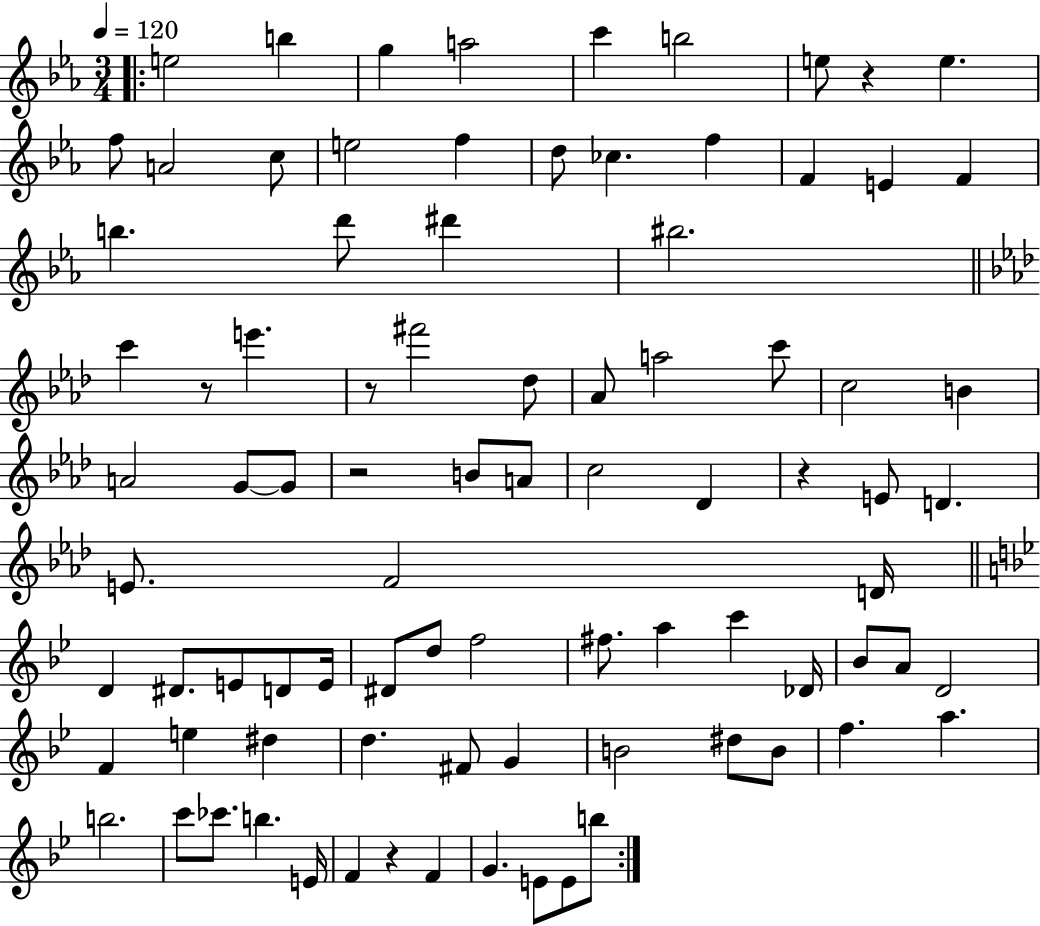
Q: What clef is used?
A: treble